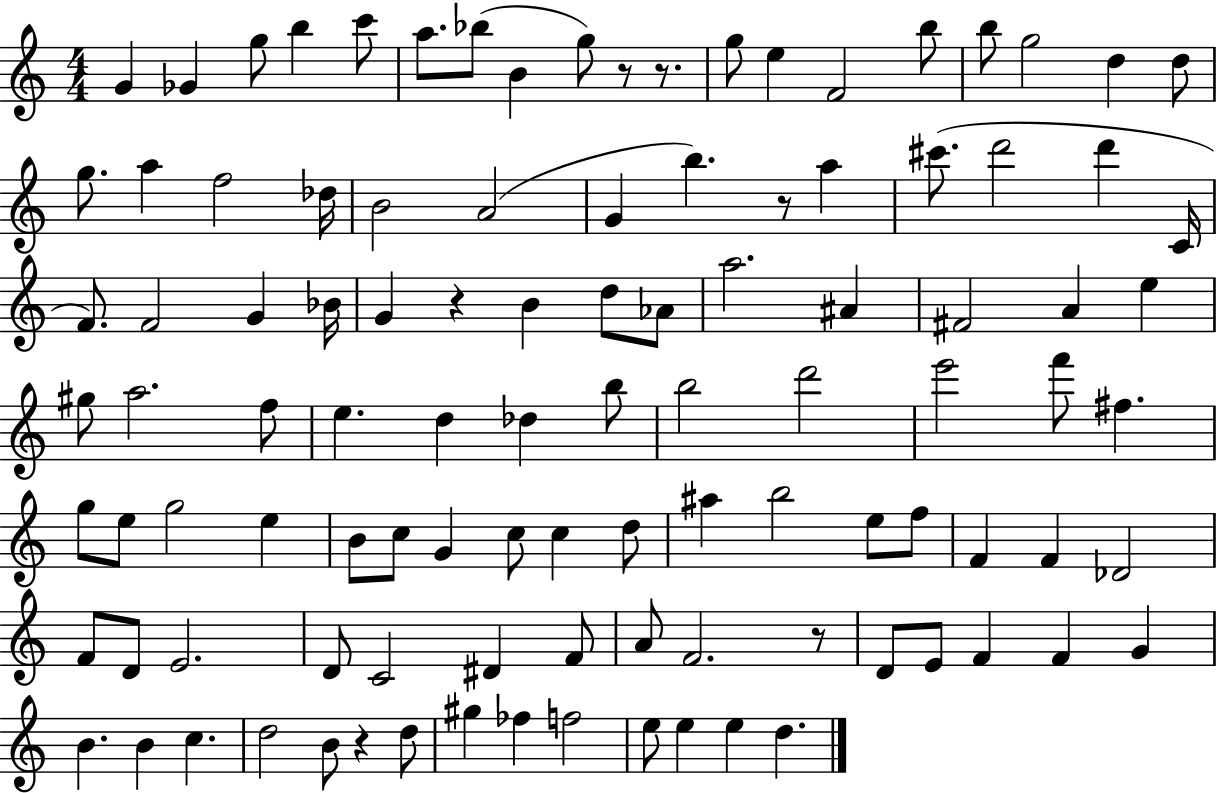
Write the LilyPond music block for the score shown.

{
  \clef treble
  \numericTimeSignature
  \time 4/4
  \key c \major
  g'4 ges'4 g''8 b''4 c'''8 | a''8. bes''8( b'4 g''8) r8 r8. | g''8 e''4 f'2 b''8 | b''8 g''2 d''4 d''8 | \break g''8. a''4 f''2 des''16 | b'2 a'2( | g'4 b''4.) r8 a''4 | cis'''8.( d'''2 d'''4 c'16 | \break f'8.) f'2 g'4 bes'16 | g'4 r4 b'4 d''8 aes'8 | a''2. ais'4 | fis'2 a'4 e''4 | \break gis''8 a''2. f''8 | e''4. d''4 des''4 b''8 | b''2 d'''2 | e'''2 f'''8 fis''4. | \break g''8 e''8 g''2 e''4 | b'8 c''8 g'4 c''8 c''4 d''8 | ais''4 b''2 e''8 f''8 | f'4 f'4 des'2 | \break f'8 d'8 e'2. | d'8 c'2 dis'4 f'8 | a'8 f'2. r8 | d'8 e'8 f'4 f'4 g'4 | \break b'4. b'4 c''4. | d''2 b'8 r4 d''8 | gis''4 fes''4 f''2 | e''8 e''4 e''4 d''4. | \break \bar "|."
}